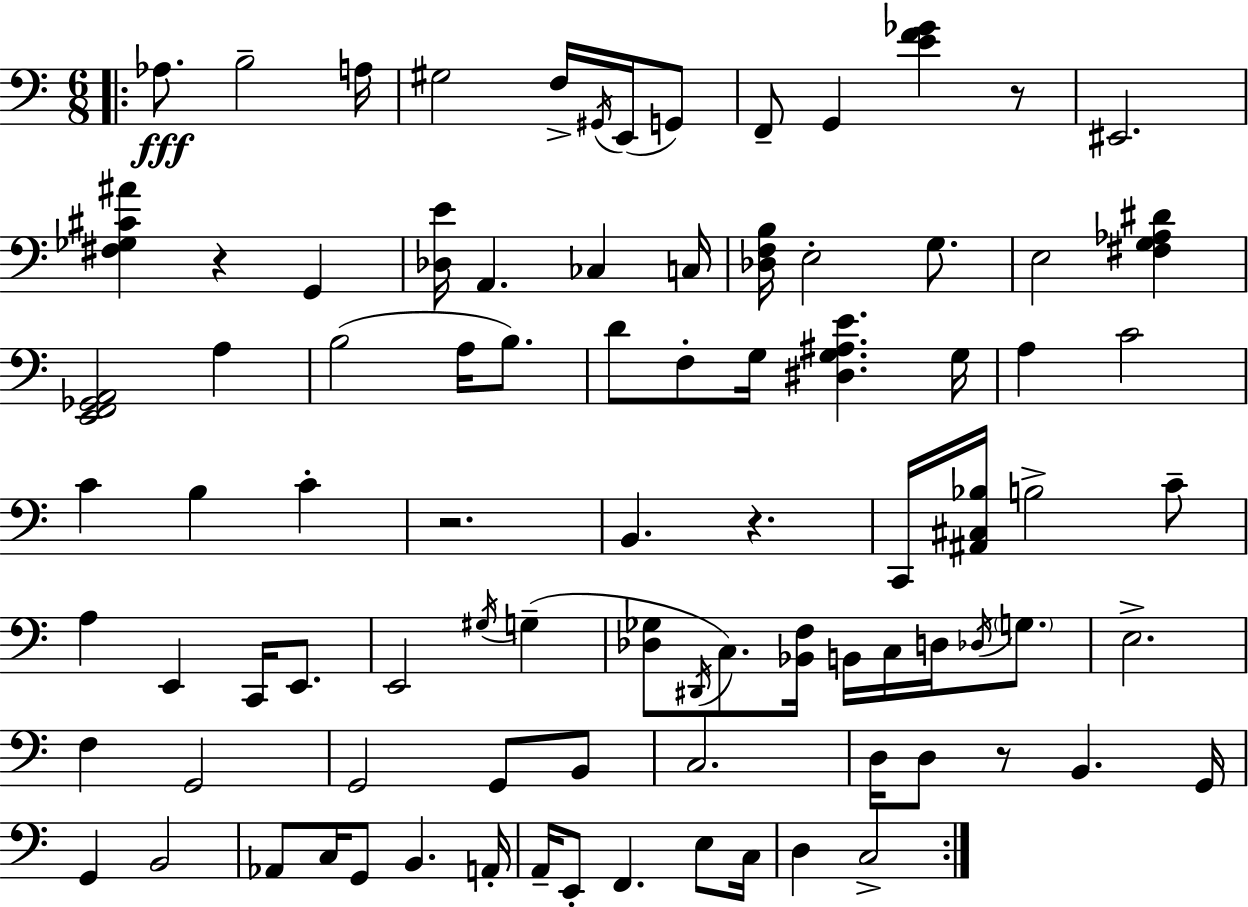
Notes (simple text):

Ab3/e. B3/h A3/s G#3/h F3/s {G#2/s} E2/s G2/e F2/e G2/q [E4,F4,Gb4]/q R/e E#2/h. [F#3,Gb3,C#4,A#4]/q R/q G2/q [Db3,E4]/s A2/q. Cb3/q C3/s [Db3,F3,B3]/s E3/h G3/e. E3/h [F#3,G3,Ab3,D#4]/q [E2,F2,Gb2,A2]/h A3/q B3/h A3/s B3/e. D4/e F3/e G3/s [D#3,G3,A#3,E4]/q. G3/s A3/q C4/h C4/q B3/q C4/q R/h. B2/q. R/q. C2/s [A#2,C#3,Bb3]/s B3/h C4/e A3/q E2/q C2/s E2/e. E2/h {G#3/s} G3/q [Db3,Gb3]/e {D#2/s} C3/e. [Bb2,F3]/s B2/s C3/s D3/s {Db3/s} G3/e. E3/h. F3/q G2/h G2/h G2/e B2/e C3/h. D3/s D3/e R/e B2/q. G2/s G2/q B2/h Ab2/e C3/s G2/e B2/q. A2/s A2/s E2/e F2/q. E3/e C3/s D3/q C3/h